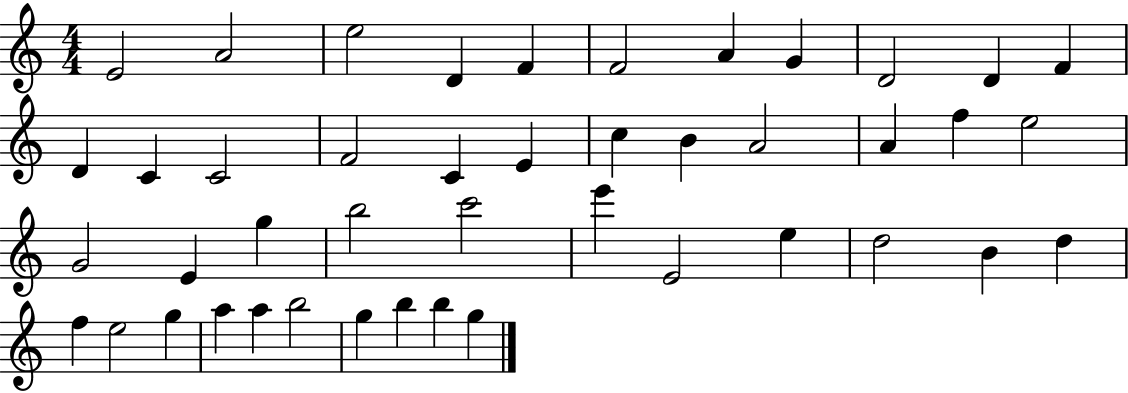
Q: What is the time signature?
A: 4/4